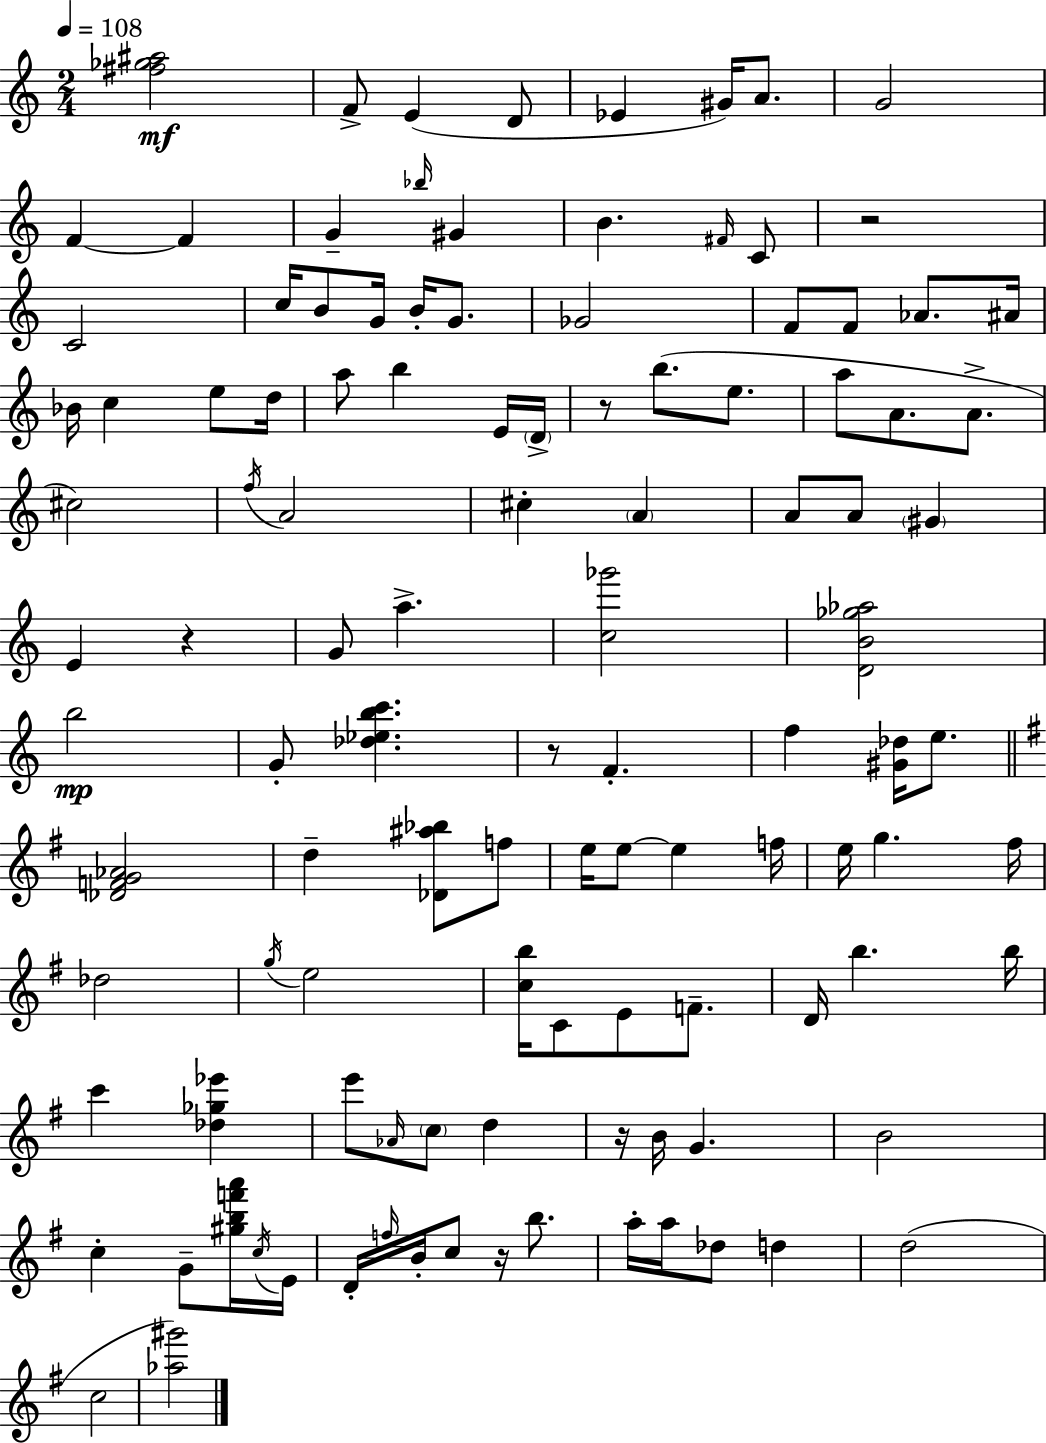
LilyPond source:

{
  \clef treble
  \numericTimeSignature
  \time 2/4
  \key c \major
  \tempo 4 = 108
  <fis'' ges'' ais''>2\mf | f'8-> e'4( d'8 | ees'4 gis'16) a'8. | g'2 | \break f'4~ f'4 | g'4-- \grace { bes''16 } gis'4 | b'4. \grace { fis'16 } c'8 | r2 | \break c'2 | c''16 b'8 g'16 b'16-. g'8. | ges'2 | f'8 f'8 aes'8. ais'16 | \break bes'16 c''4 e''8 d''16 | a''8 b''4 e'16 \parenthesize d'16-> | r8 b''8.( e''8. | a''8 a'8. a'8.-> | \break cis''2) | \acciaccatura { f''16 } a'2 | cis''4-. \parenthesize a'4 | a'8 a'8 \parenthesize gis'4 | \break e'4 r4 | g'8 a''4.-> | <c'' ges'''>2 | <d' b' ges'' aes''>2 | \break b''2\mp | g'8-. <des'' ees'' b'' c'''>4. | r8 f'4.-. | f''4 <gis' des''>16 e''8. | \break \bar "||" \break \key e \minor <des' f' g' aes'>2 | d''4-- <des' ais'' bes''>8 f''8 | e''16 e''8~ e''4 f''16 | e''16 g''4. fis''16 | \break des''2 | \acciaccatura { g''16 } e''2 | <c'' b''>16 c'8 e'8 f'8.-- | d'16 b''4. b''16 | \break c'''4 <des'' ges'' ees'''>4 | e'''8 \grace { aes'16 } \parenthesize c''8 d''4 | r16 b'16 g'4. | b'2 | \break c''4-. g'8-- <gis'' b'' f''' a'''>16 \acciaccatura { c''16 } e'16 | d'16-. \grace { f''16 } b'16-. c''8 r16 b''8. | a''16-. a''16 des''8 d''4 | d''2( | \break c''2 | <aes'' gis'''>2) | \bar "|."
}